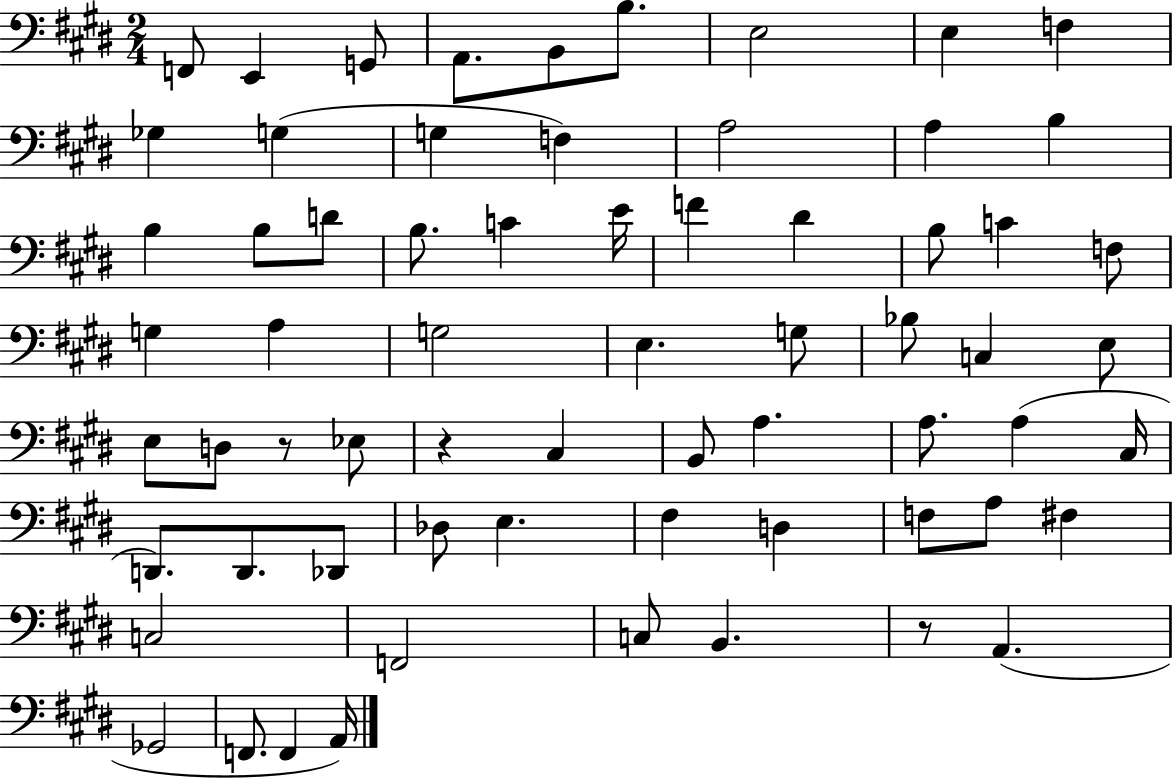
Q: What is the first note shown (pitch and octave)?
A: F2